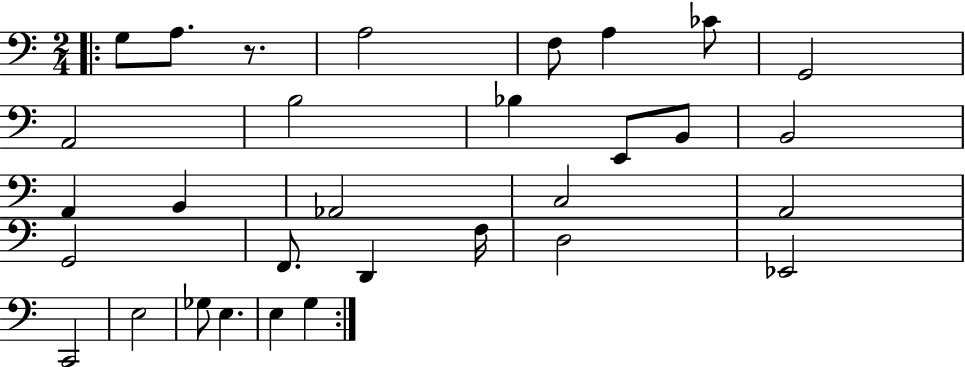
G3/e A3/e. R/e. A3/h F3/e A3/q Cb4/e G2/h A2/h B3/h Bb3/q E2/e B2/e B2/h A2/q B2/q Ab2/h C3/h A2/h G2/h F2/e. D2/q F3/s D3/h Eb2/h C2/h E3/h Gb3/e E3/q. E3/q G3/q